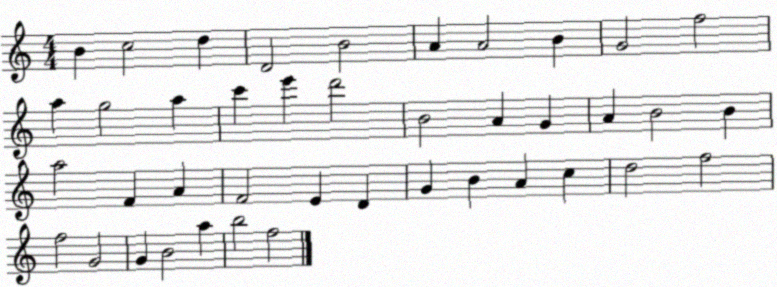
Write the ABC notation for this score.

X:1
T:
M:4/4
L:1/8
K:C
B2 c4 d2 | D4 B4 | A2 A4 B2 | G4 f4 |
a2 g4 a2 | c'2 e'2 d'4 | B4 A2 G2 | A2 B4 B2 |
a4 F2 A2 | F4 E2 D2 | G2 B2 A2 c2 | d4 f4 |
f4 G4 | G2 B4 a2 | b4 f4 |]